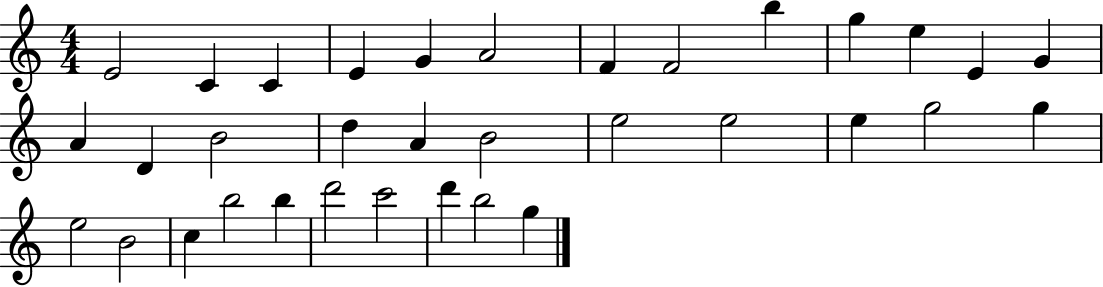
{
  \clef treble
  \numericTimeSignature
  \time 4/4
  \key c \major
  e'2 c'4 c'4 | e'4 g'4 a'2 | f'4 f'2 b''4 | g''4 e''4 e'4 g'4 | \break a'4 d'4 b'2 | d''4 a'4 b'2 | e''2 e''2 | e''4 g''2 g''4 | \break e''2 b'2 | c''4 b''2 b''4 | d'''2 c'''2 | d'''4 b''2 g''4 | \break \bar "|."
}